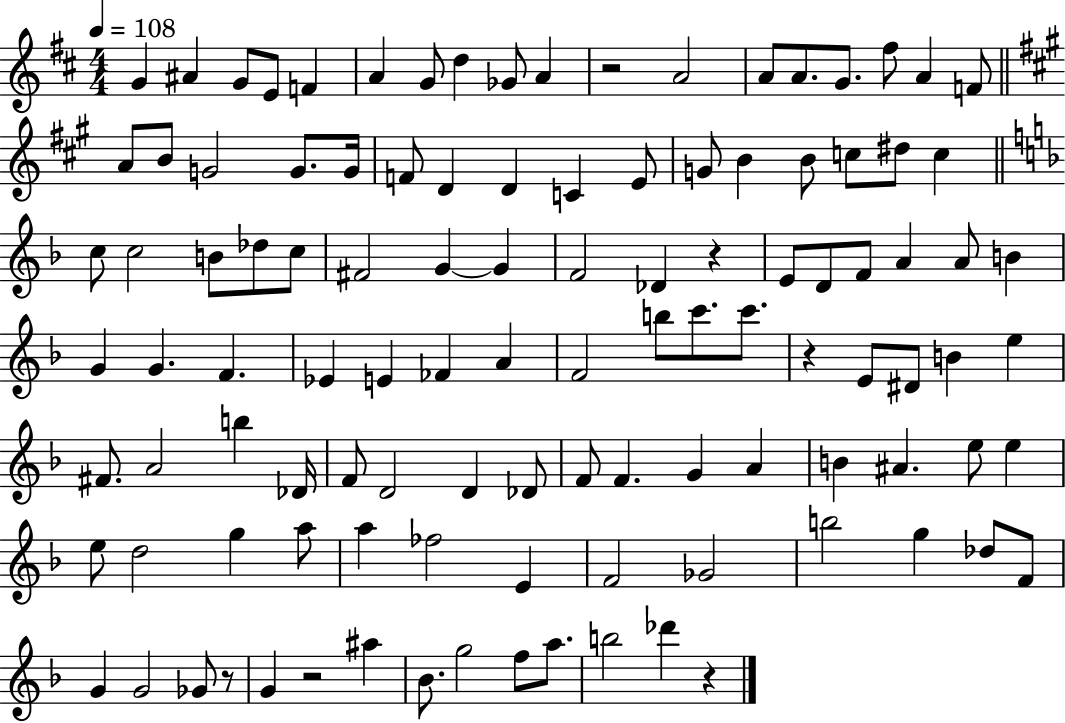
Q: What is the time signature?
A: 4/4